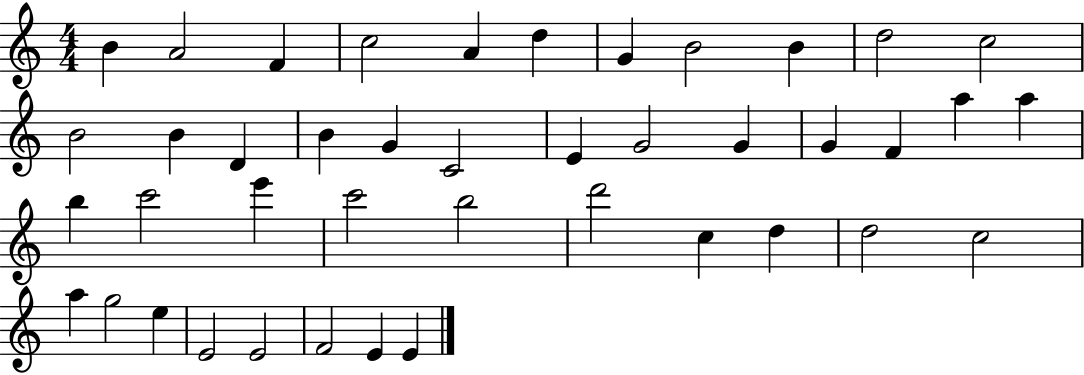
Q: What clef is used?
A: treble